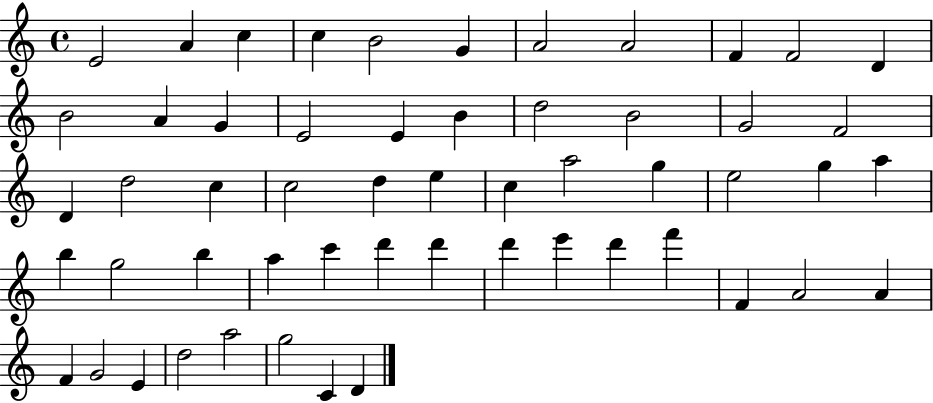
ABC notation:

X:1
T:
M:C
L:1/8
K:C
E4 A2 c2 | c2 B4 G2 | A4 A4 | F2 F4 D2 |
B4 A2 G2 | E4 E2 B2 | d4 B4 | G4 F4 |
D2 d4 c2 | c4 d2 e2 | c2 a4 g2 | e4 g2 a2 |
b2 g4 b2 | a2 c'2 d'2 d'2 | d'2 e'2 d'2 f'2 | F2 A4 A2 |
F2 G4 E2 | d4 a4 | g4 C2 D2 |]